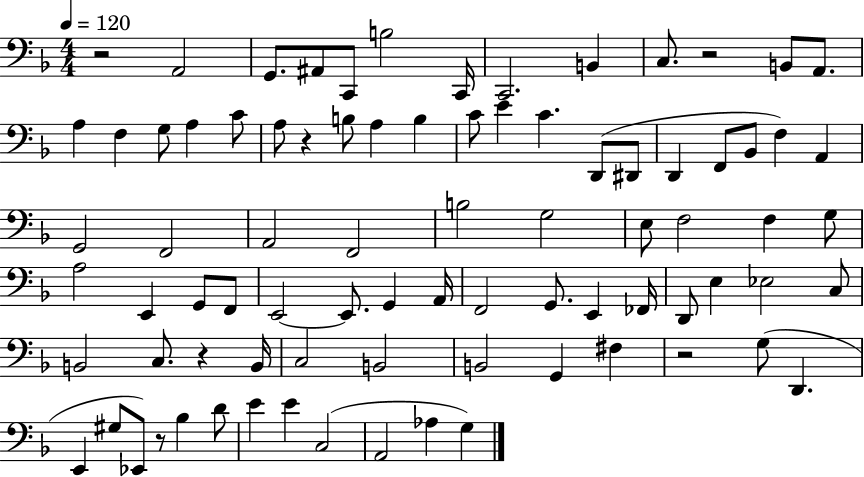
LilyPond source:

{
  \clef bass
  \numericTimeSignature
  \time 4/4
  \key f \major
  \tempo 4 = 120
  r2 a,2 | g,8. ais,8 c,8 b2 c,16 | c,2. b,4 | c8. r2 b,8 a,8. | \break a4 f4 g8 a4 c'8 | a8 r4 b8 a4 b4 | c'8 e'4 c'4. d,8( dis,8 | d,4 f,8 bes,8 f4) a,4 | \break g,2 f,2 | a,2 f,2 | b2 g2 | e8 f2 f4 g8 | \break a2 e,4 g,8 f,8 | e,2~ e,8. g,4 a,16 | f,2 g,8. e,4 fes,16 | d,8 e4 ees2 c8 | \break b,2 c8. r4 b,16 | c2 b,2 | b,2 g,4 fis4 | r2 g8( d,4. | \break e,4 gis8 ees,8) r8 bes4 d'8 | e'4 e'4 c2( | a,2 aes4 g4) | \bar "|."
}